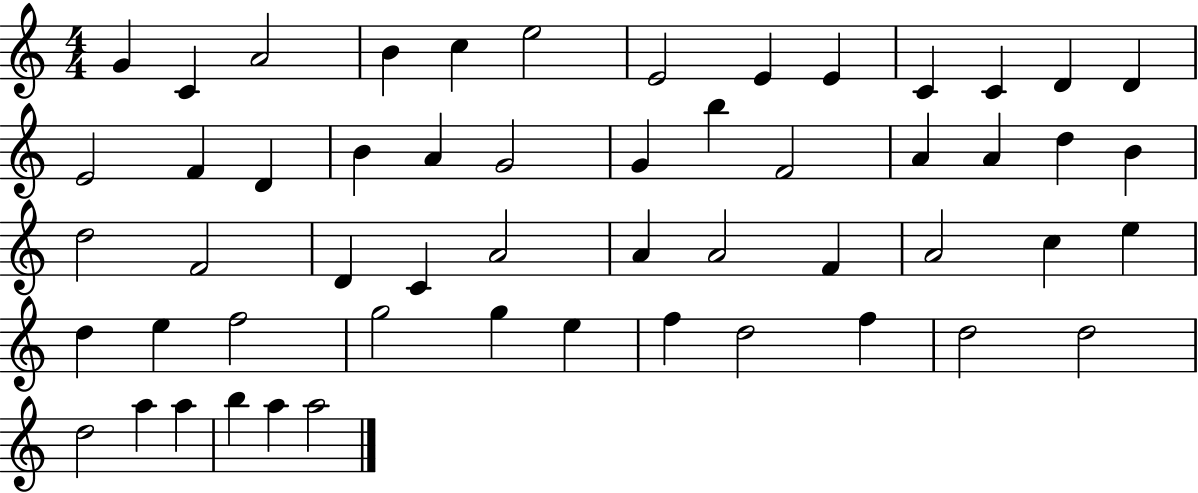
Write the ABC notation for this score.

X:1
T:
M:4/4
L:1/8
K:C
G2 C2 A4 | B2 c2 e4 | E4 E2 E2 | C2 C2 D2 D2 |
E4 F2 D2 | B2 A2 G4 | G2 b2 F4 | A2 A2 d2 B2 |
d4 F4 | D2 C2 A4 | A2 A4 F2 | A4 c2 e2 |
d2 e2 f4 | g4 g2 e2 | f2 d4 f2 | d4 d4 |
d4 a2 a2 | b2 a2 a4 |]